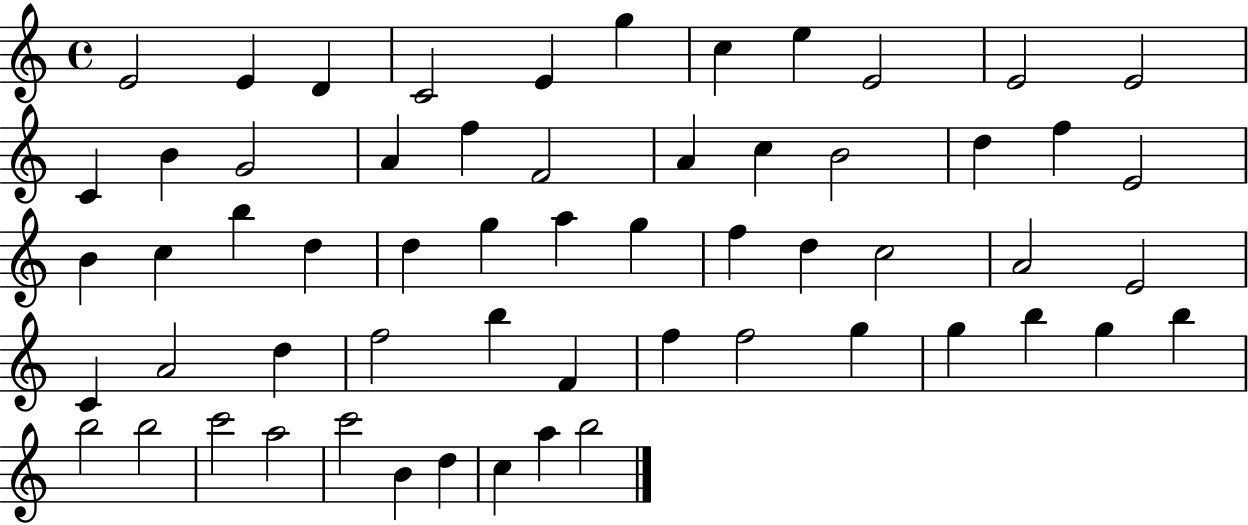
{
  \clef treble
  \time 4/4
  \defaultTimeSignature
  \key c \major
  e'2 e'4 d'4 | c'2 e'4 g''4 | c''4 e''4 e'2 | e'2 e'2 | \break c'4 b'4 g'2 | a'4 f''4 f'2 | a'4 c''4 b'2 | d''4 f''4 e'2 | \break b'4 c''4 b''4 d''4 | d''4 g''4 a''4 g''4 | f''4 d''4 c''2 | a'2 e'2 | \break c'4 a'2 d''4 | f''2 b''4 f'4 | f''4 f''2 g''4 | g''4 b''4 g''4 b''4 | \break b''2 b''2 | c'''2 a''2 | c'''2 b'4 d''4 | c''4 a''4 b''2 | \break \bar "|."
}